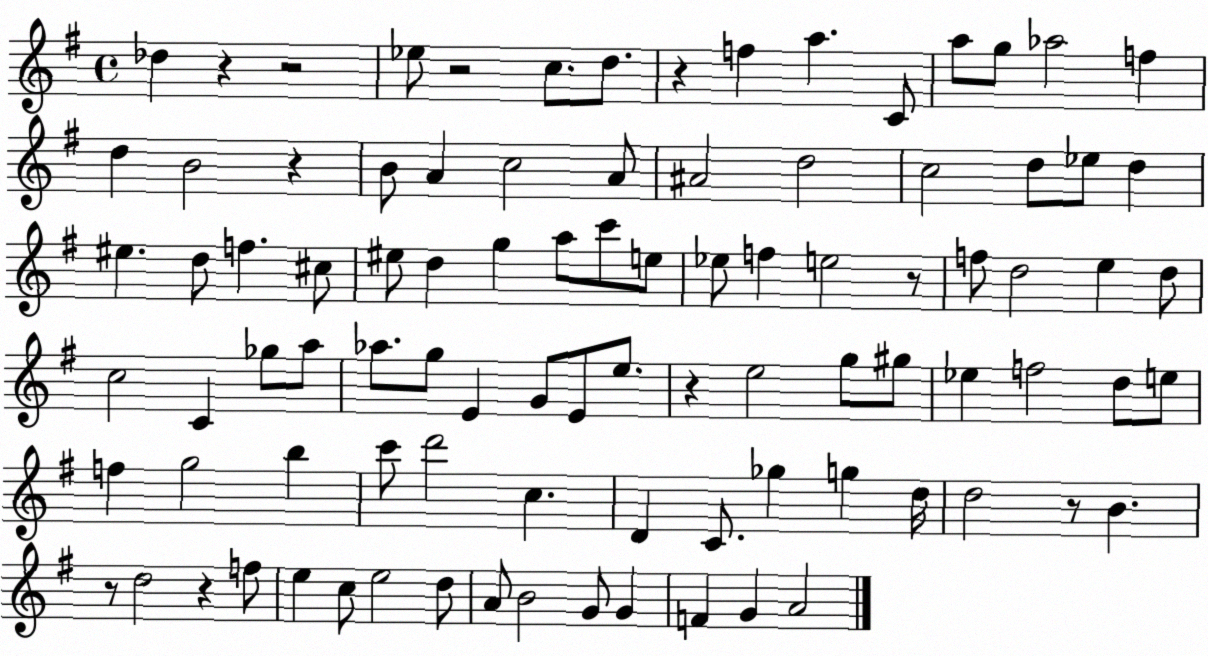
X:1
T:
M:C
L:1/8
K:G
_d2 z2 z4 | _e z4 c3/2 d3/2 | z2 =f2 a3 C | a g _a4 =f2 |
d2 B4 z2 | B A2 c4 A | ^A4 d4 | c4 d _e d2 |
^e3 d =f3 ^c | ^e d2 g2 a c' =e | _e =f2 =e4 z | =f d4 e2 d |
c4 C2 _g a | _a3/2 g E2 G E e3/2 | z2 e4 g ^g | _e2 =f4 d =e |
=f2 g4 b2 | c' d'4 c3 | D2 C3/2 _g2 =g2 d/2 | d4 z B3 |
z d4 z2 =f | e2 c e4 d | A B4 G G2 | =F2 G2 A4 |]